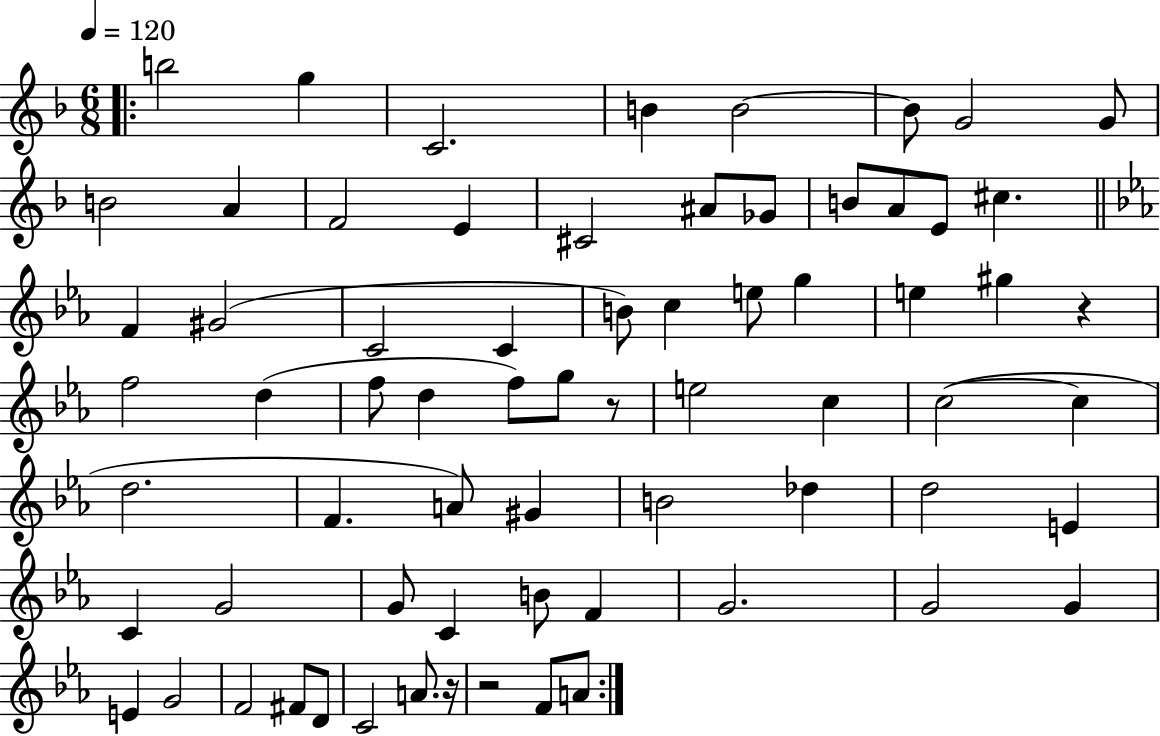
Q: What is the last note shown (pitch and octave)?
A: A4